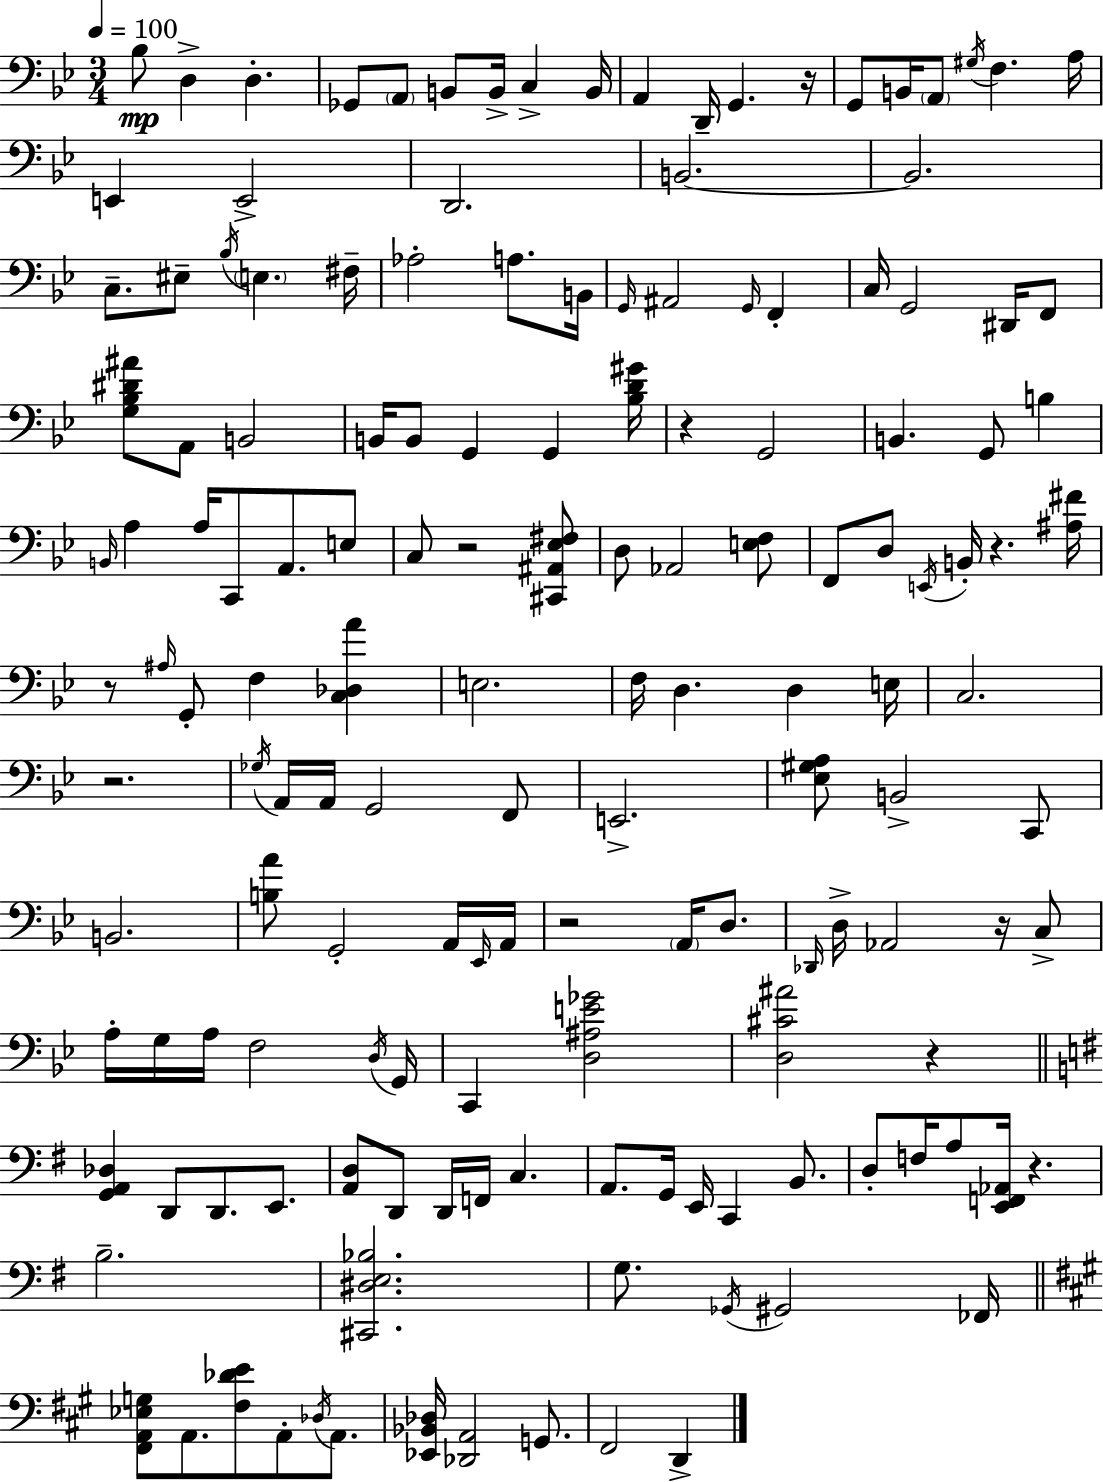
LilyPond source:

{
  \clef bass
  \numericTimeSignature
  \time 3/4
  \key g \minor
  \tempo 4 = 100
  bes8\mp d4-> d4.-. | ges,8 \parenthesize a,8 b,8 b,16-> c4-> b,16 | a,4 d,16-- g,4. r16 | g,8 b,16 \parenthesize a,8 \acciaccatura { gis16 } f4. a16 | \break e,4 e,2-> | d,2. | b,2.~ | b,2. | \break c8.-- eis8-- \acciaccatura { bes16 } \parenthesize e4. fis16-- | aes2-. a8. b,16 | \grace { g,16 } ais,2 \grace { g,16 } f,4-. | c16 g,2 dis,16 f,8 | \break <g bes dis' ais'>8 a,8 b,2 | b,16 b,8 g,4 g,4 <bes d' gis'>16 | r4 g,2 | b,4. g,8 b4 | \break \grace { b,16 } a4 a16 c,8 a,8. e8 | c8 r2 <cis, ais, ees fis>8 | d8 aes,2 <e f>8 | f,8 d8 \acciaccatura { e,16 } b,16-. r4. <ais fis'>16 | \break r8 \grace { ais16 } g,8-. f4 <c des a'>4 | e2. | f16 d4. d4 e16 | c2. | \break r2. | \acciaccatura { ges16 } a,16 a,16 g,2 f,8 | e,2.-> | <ees gis a>8 b,2-> c,8 | \break b,2. | <b a'>8 g,2-. a,16 \grace { ees,16 } a,16 | r2 \parenthesize a,16 d8. | \grace { des,16 } d16-> aes,2 r16 c8-> | \break a16-. g16 a16 f2 \acciaccatura { d16 } g,16 | c,4 <d ais e' ges'>2 | <d cis' ais'>2 r4 | \bar "||" \break \key g \major <g, a, des>4 d,8 d,8. e,8. | <a, d>8 d,8 d,16 f,16 c4. | a,8. g,16 e,16 c,4 b,8. | d8-. f16 a8 <e, f, aes,>16 r4. | \break b2.-- | <cis, dis e bes>2. | g8. \acciaccatura { ges,16 } gis,2 fes,16 | \bar "||" \break \key a \major <fis, a, ees g>8 a,8. <fis des' e'>8 a,8-. \acciaccatura { des16 } a,8. | <ees, bes, des>16 <des, a,>2 g,8. | fis,2 d,4-> | \bar "|."
}